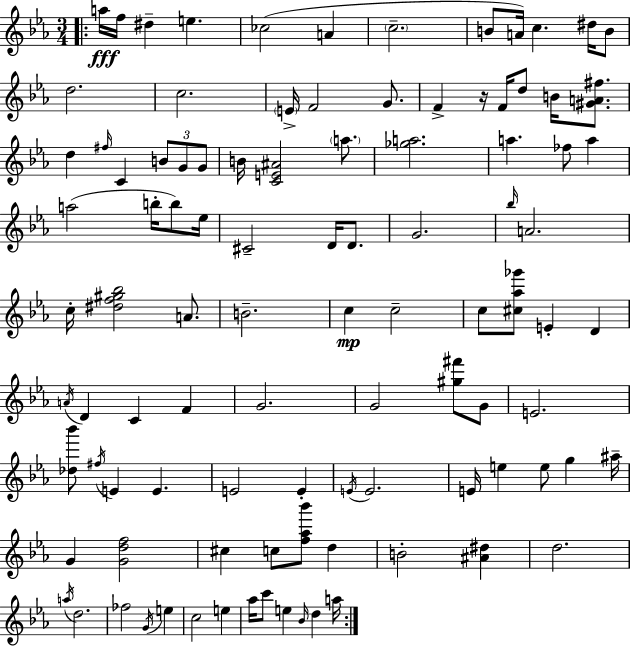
X:1
T:
M:3/4
L:1/8
K:Cm
|: !fff!=a/2 f/2 !tenuto!^d2 =e3 | (_c4 =A2 | !tenuto!c6 | =B =A/2) c3 ^d/2 =B |
d6 | c6 | !accent!=E/2 F4 G3/2 | !accent!F2 z/2 F/2 d =B/2 [^G=A^f]3/2 |
d2 {^f/2} C2 (3=B G G | =B/2 [C=E^A]4 =a3/2 | [_g=a]6 | =a3 _f =a2 |
(=a4 .=b/2 =b) e/2 | !tenuto!^C4 D/2 D3/2 | G6 | {b/2} =A6 |
.c/2 [^df^gb]4 =A3/2 | !tenuto!=B6 | !mp!c2 !tenuto!c4 | c [^ca_g'] .=E2 D2 |
{/=A/2} D2 C2 F2 | G6 | G4 [^g^f'] =G | =E6 |
[_db'] {/^f/2} =E2 =E3 | =E4 .=E2 | {/=E/2} =E6 | =E/2 =e2 =e g2 !tenuto!^a/2 |
G2 [Gdf]4 | ^c2 =c [fab'] d2 | .=B4 [^A^d]2 | d6 |
{/=a/2} d6 | _f4 {/G/2} =e2 | c4 =e2 | a/2 c' =e2 {B/2} d2 =a/2 :|